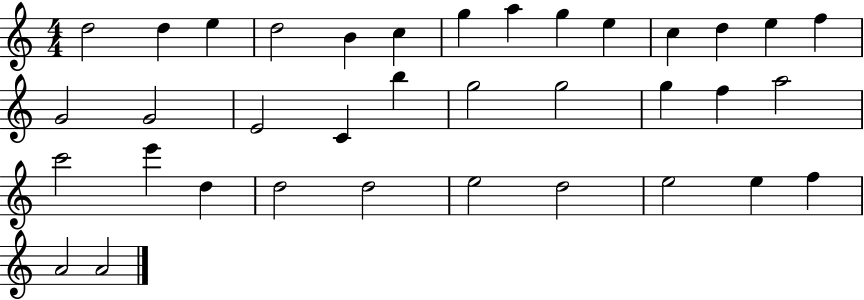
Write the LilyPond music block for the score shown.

{
  \clef treble
  \numericTimeSignature
  \time 4/4
  \key c \major
  d''2 d''4 e''4 | d''2 b'4 c''4 | g''4 a''4 g''4 e''4 | c''4 d''4 e''4 f''4 | \break g'2 g'2 | e'2 c'4 b''4 | g''2 g''2 | g''4 f''4 a''2 | \break c'''2 e'''4 d''4 | d''2 d''2 | e''2 d''2 | e''2 e''4 f''4 | \break a'2 a'2 | \bar "|."
}